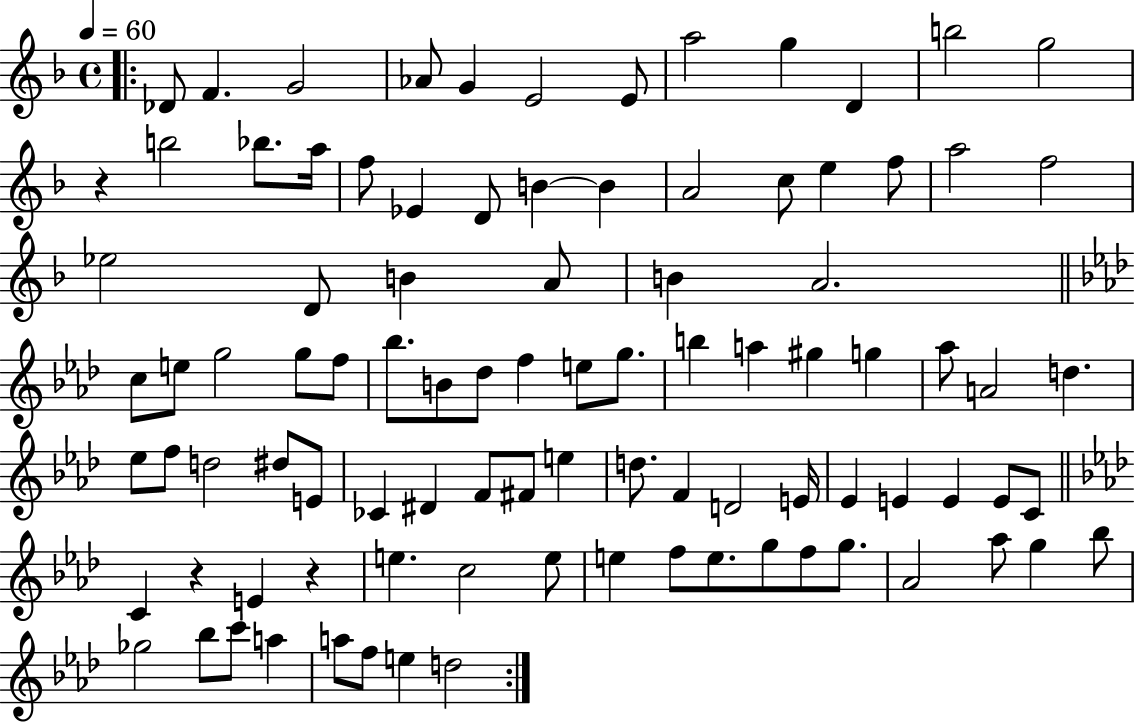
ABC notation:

X:1
T:
M:C
L:1/8
Q:1/4=60
K:F
|: _D F3 G4 | _A G2 E4 E | a4 g2 D2 | =b4 g4 |
z2 =b4 _b3/2 a/2 | f _E2 D =B2- =B2 | A4 c e2 f | a4 f4 |
_e4 D =B2 A | =B2 A6 ||
K:Fm
c =e g4 g f | b3/2 =B d f2 =e g3/2 | =b2 =a2 ^g2 =g2 | a =A4 =d3 |
e f =d4 ^d =E | _C2 ^D2 F ^F =e2 | =d3/2 F2 =D4 =E/2 | E2 =E2 =E2 =E C ||
K:Ab
C2 z2 =E2 z2 | =e3 c4 =e | =e2 f =e3/2 g f g3/2 | A4 a g2 b |
_g4 b c' =a2 | =a f =e2 =d4 :|